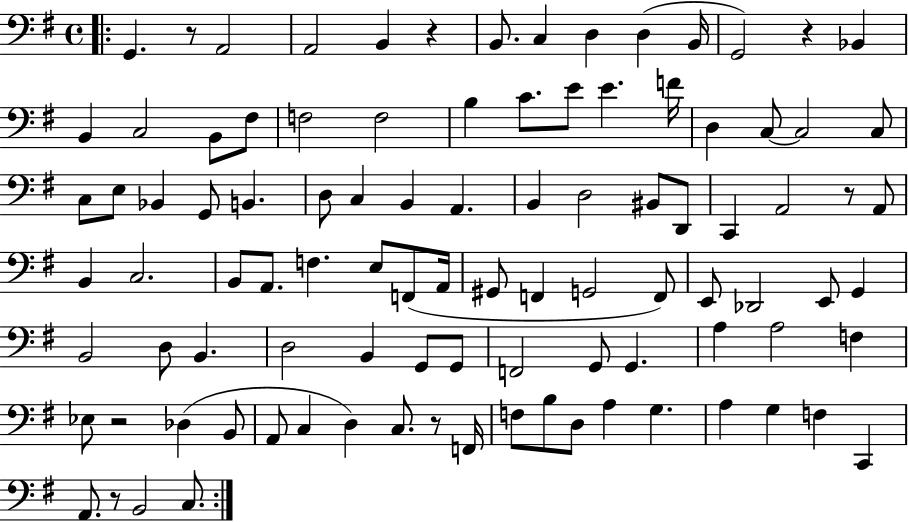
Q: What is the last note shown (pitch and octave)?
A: C3